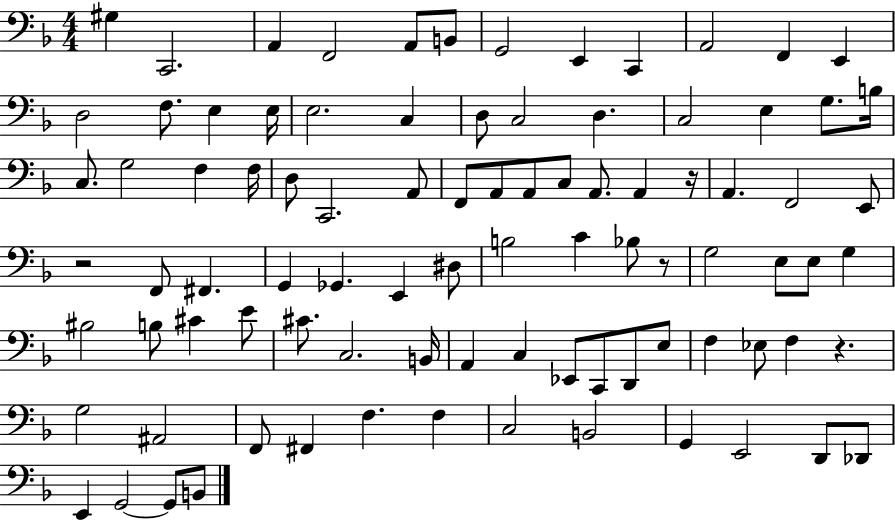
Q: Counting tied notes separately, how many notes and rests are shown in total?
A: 90